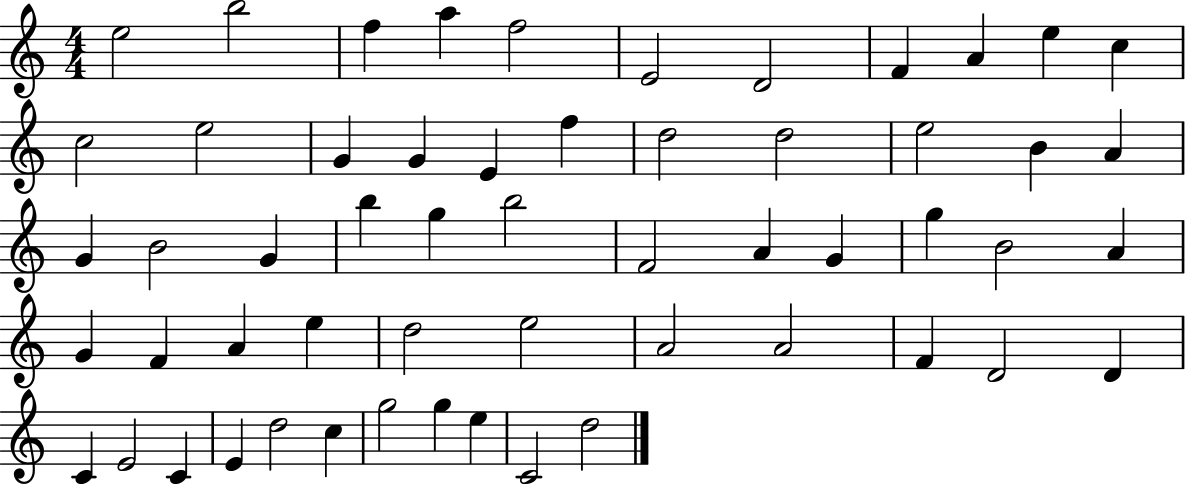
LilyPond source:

{
  \clef treble
  \numericTimeSignature
  \time 4/4
  \key c \major
  e''2 b''2 | f''4 a''4 f''2 | e'2 d'2 | f'4 a'4 e''4 c''4 | \break c''2 e''2 | g'4 g'4 e'4 f''4 | d''2 d''2 | e''2 b'4 a'4 | \break g'4 b'2 g'4 | b''4 g''4 b''2 | f'2 a'4 g'4 | g''4 b'2 a'4 | \break g'4 f'4 a'4 e''4 | d''2 e''2 | a'2 a'2 | f'4 d'2 d'4 | \break c'4 e'2 c'4 | e'4 d''2 c''4 | g''2 g''4 e''4 | c'2 d''2 | \break \bar "|."
}